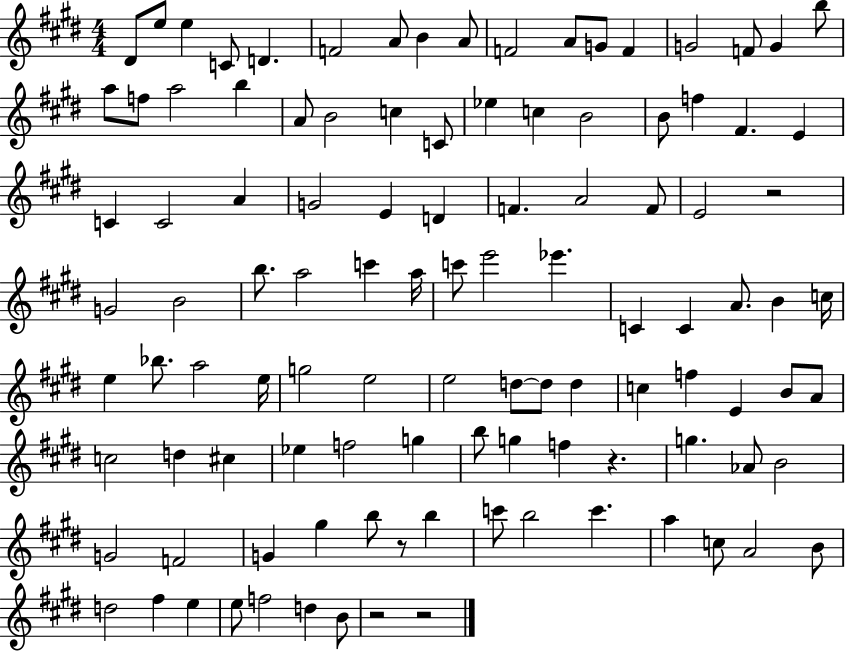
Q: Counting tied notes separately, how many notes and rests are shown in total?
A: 108